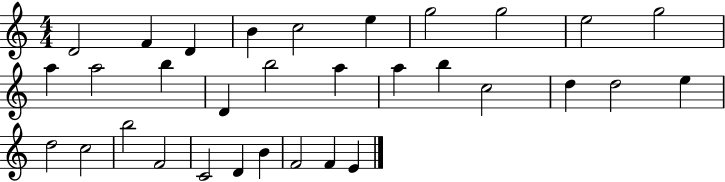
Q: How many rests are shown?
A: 0